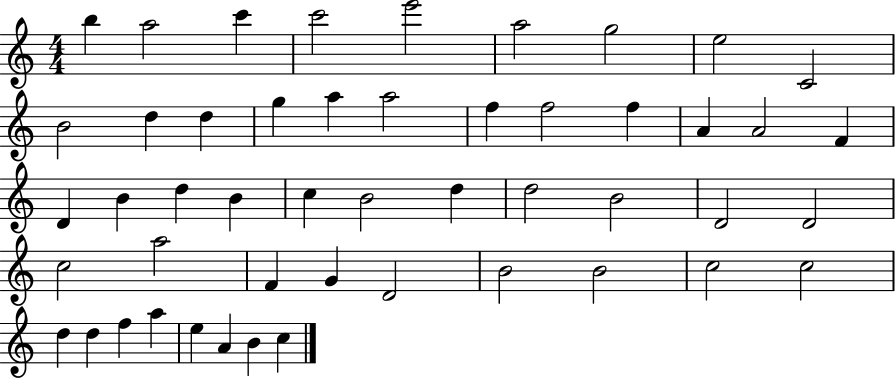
X:1
T:
M:4/4
L:1/8
K:C
b2 a4 c'2 | c'4 e'4 | a4 g4 | e4 C4 |
B4 d2 d2 | g2 a2 a4 | f2 f4 f2 | A2 A4 F2 |
D2 B2 d2 B2 | c2 B4 d2 | d4 B4 | D4 D4 |
c4 a4 | F2 G2 D4 | B4 B4 | c4 c4 |
d2 d2 f2 a2 | e2 A2 B2 c2 |]